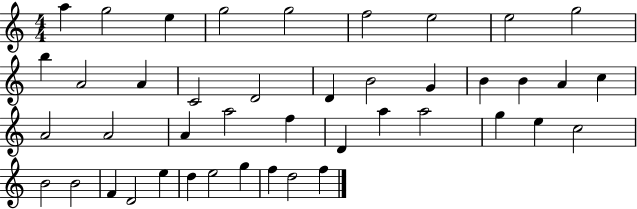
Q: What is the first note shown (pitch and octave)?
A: A5